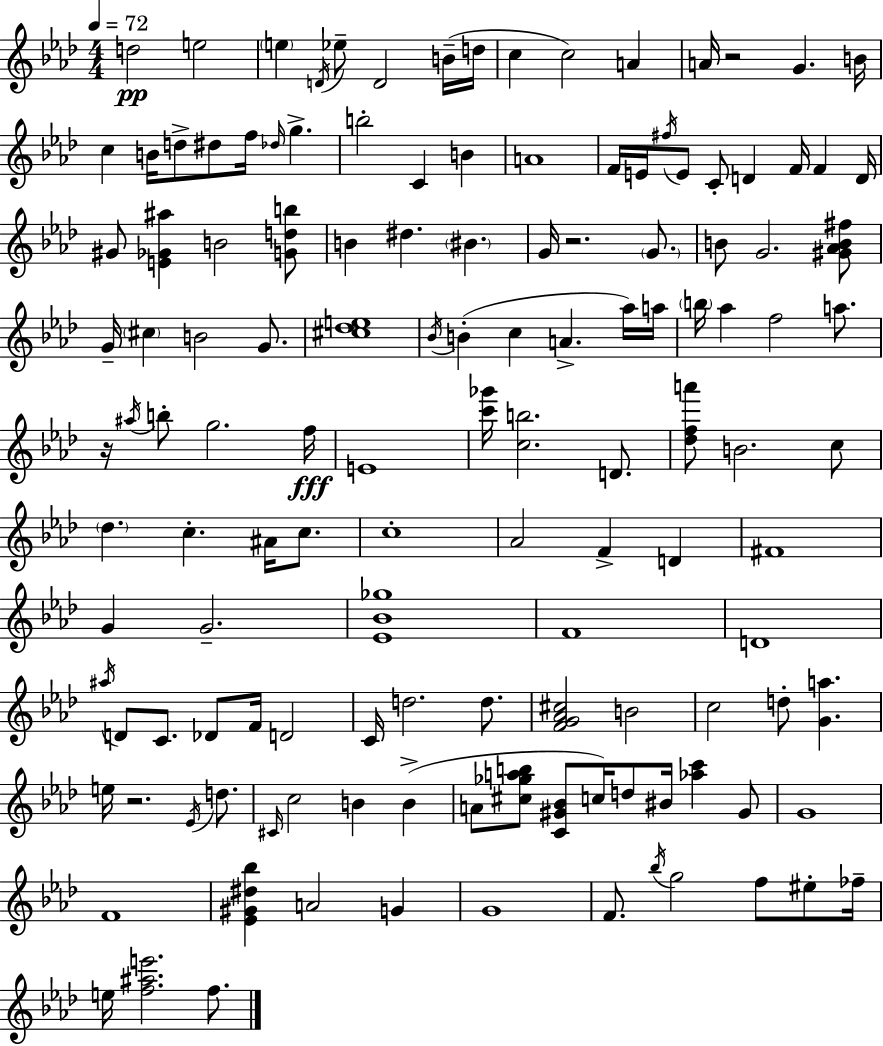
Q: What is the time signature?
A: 4/4